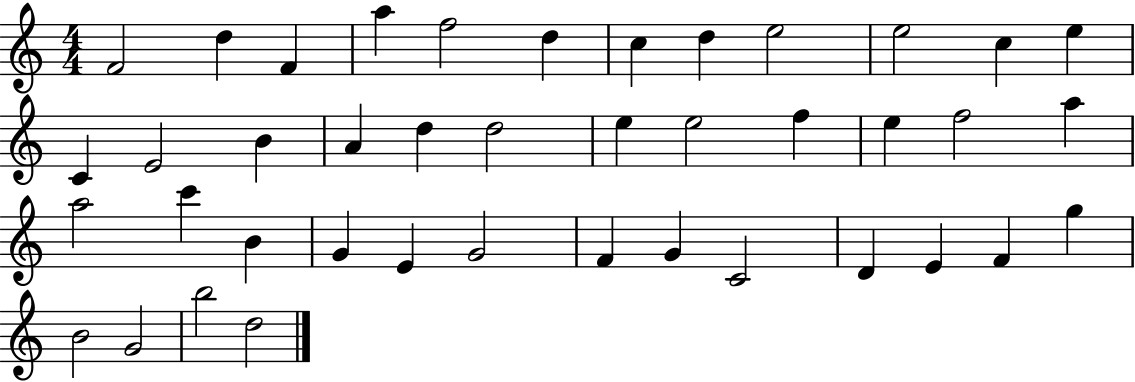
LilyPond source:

{
  \clef treble
  \numericTimeSignature
  \time 4/4
  \key c \major
  f'2 d''4 f'4 | a''4 f''2 d''4 | c''4 d''4 e''2 | e''2 c''4 e''4 | \break c'4 e'2 b'4 | a'4 d''4 d''2 | e''4 e''2 f''4 | e''4 f''2 a''4 | \break a''2 c'''4 b'4 | g'4 e'4 g'2 | f'4 g'4 c'2 | d'4 e'4 f'4 g''4 | \break b'2 g'2 | b''2 d''2 | \bar "|."
}